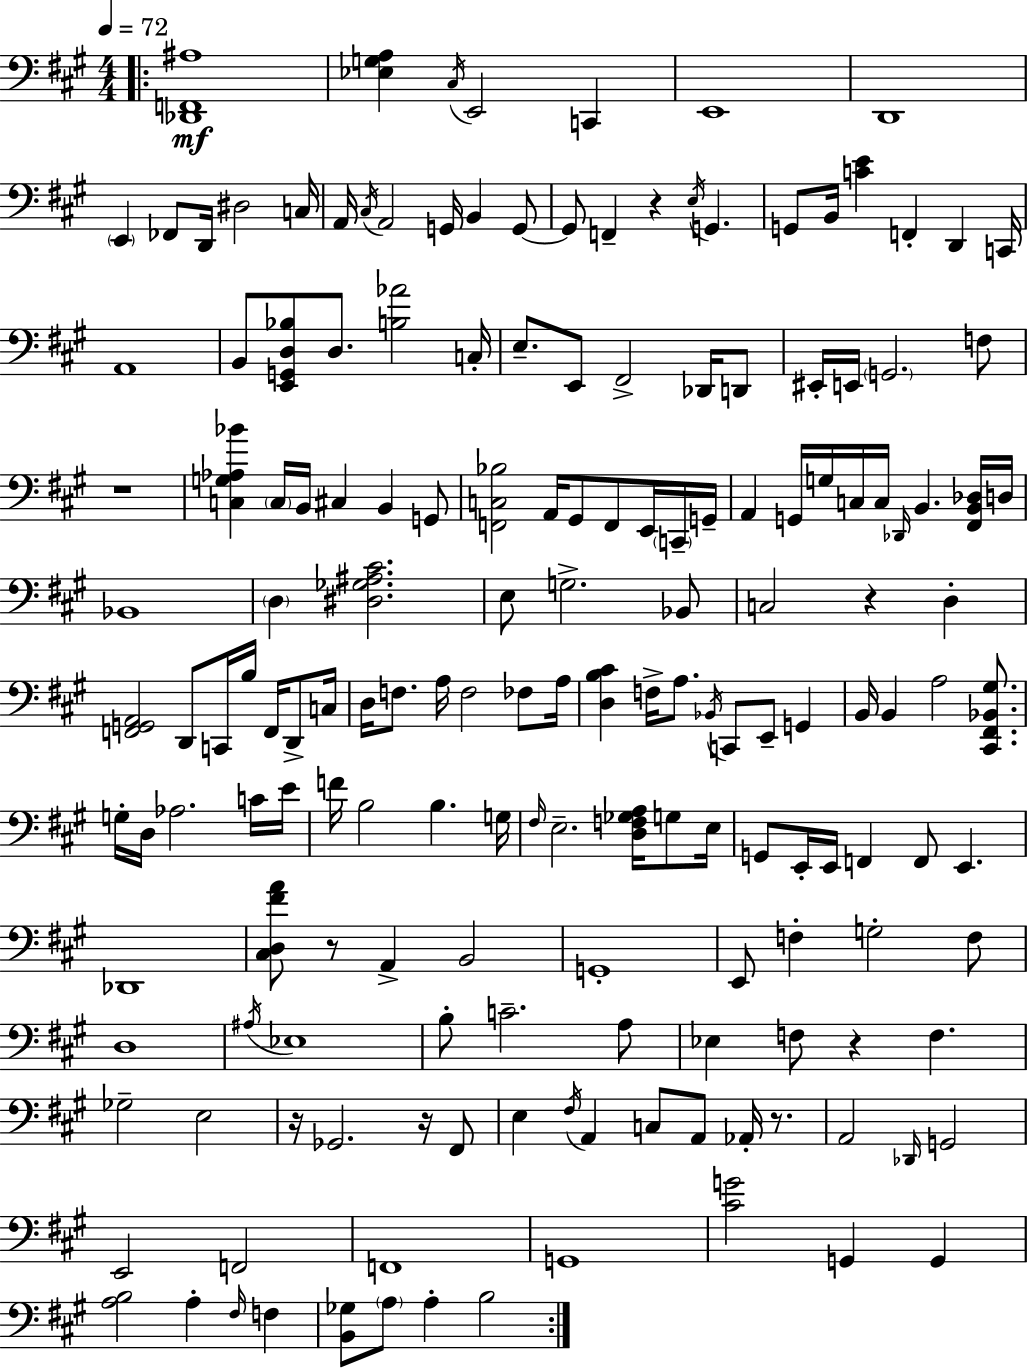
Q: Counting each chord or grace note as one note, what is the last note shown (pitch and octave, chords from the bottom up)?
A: B3